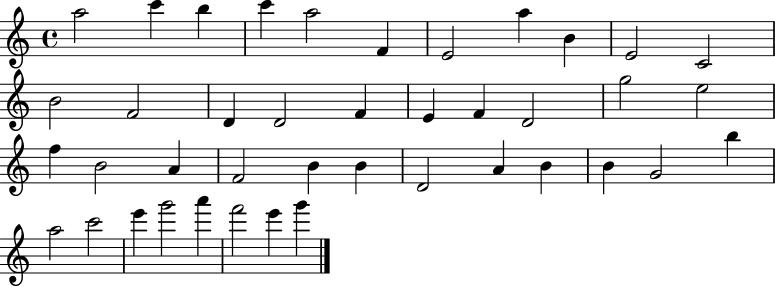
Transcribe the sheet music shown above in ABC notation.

X:1
T:
M:C
L:1/8
K:C
a4 c'2 b2 | c'2 a4 F2 | E4 a2 B2 | E4 C4 |
B4 F4 | D2 D4 F2 | E2 F2 D4 | g4 e4 |
f2 B4 A2 | F4 B2 B2 | D4 A2 B2 | B2 G4 b2 |
a4 c'4 | e'2 g'4 a'2 | f'4 e'2 g'2 |]